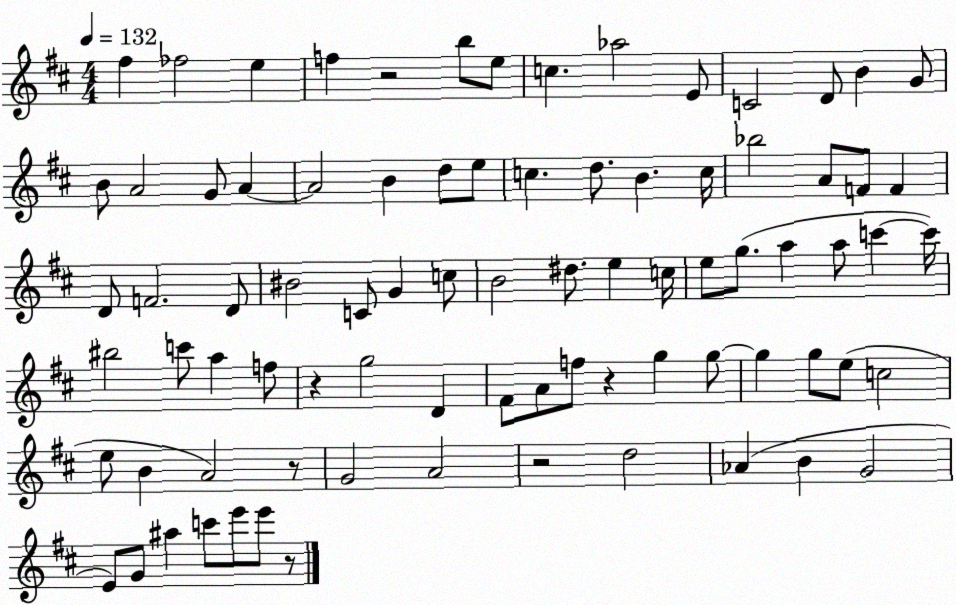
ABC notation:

X:1
T:
M:4/4
L:1/8
Q:1/4=132
K:D
f2 _f4 e2 | =f2 z4 b e | =c3 _a4 E | =C4 D B2 G |
B A4 G A2- | A4 B2 d e | =c3 d3/2 B3 =c/2 | _b4 A =F =F2 |
D =F6 D | ^B4 =C G2 =c | B4 ^d3/2 e2 =c/2 | e (g3/2 a2 a =c'2- =c'/2) |
^b4 =c' a2 =f | z2 g4 D2 | F A =f z2 g2 g- | g2 g (e =c4 |
e B2 A4) z | G4 A4 | z4 d4 | (_A2 B2 G4 |
E) G ^a2 =c' e' e' z |]